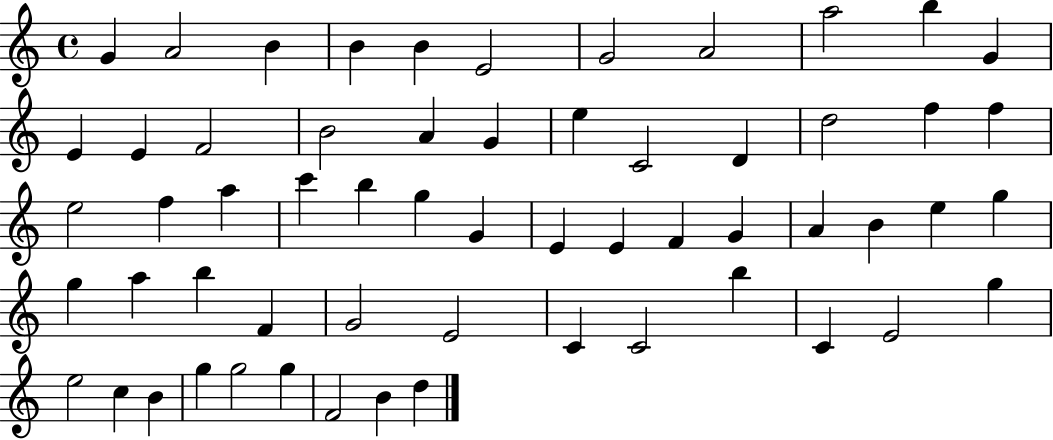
{
  \clef treble
  \time 4/4
  \defaultTimeSignature
  \key c \major
  g'4 a'2 b'4 | b'4 b'4 e'2 | g'2 a'2 | a''2 b''4 g'4 | \break e'4 e'4 f'2 | b'2 a'4 g'4 | e''4 c'2 d'4 | d''2 f''4 f''4 | \break e''2 f''4 a''4 | c'''4 b''4 g''4 g'4 | e'4 e'4 f'4 g'4 | a'4 b'4 e''4 g''4 | \break g''4 a''4 b''4 f'4 | g'2 e'2 | c'4 c'2 b''4 | c'4 e'2 g''4 | \break e''2 c''4 b'4 | g''4 g''2 g''4 | f'2 b'4 d''4 | \bar "|."
}